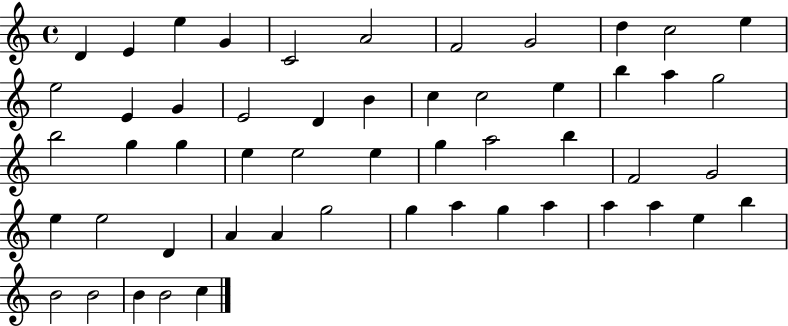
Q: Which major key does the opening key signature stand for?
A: C major